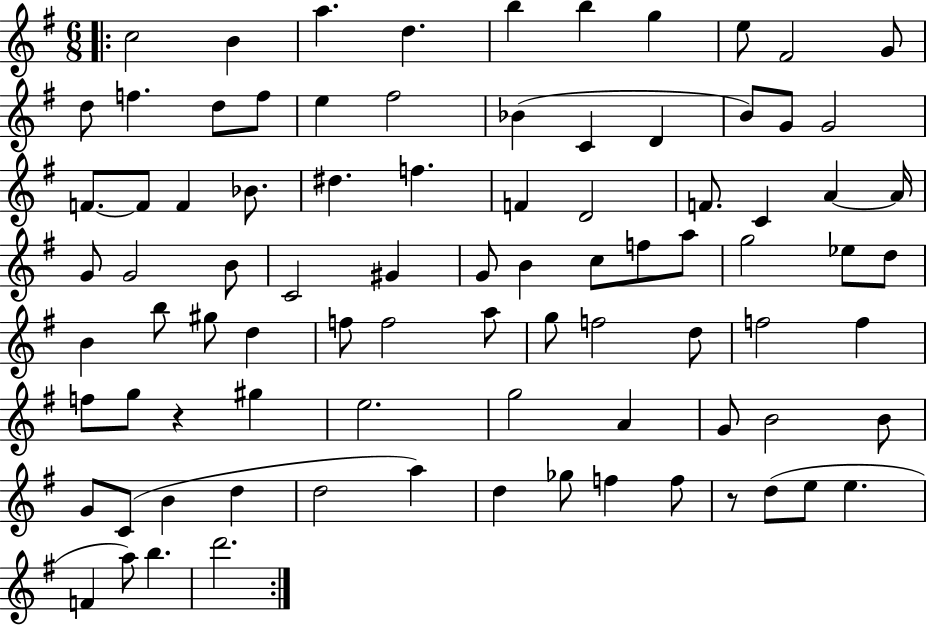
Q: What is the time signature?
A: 6/8